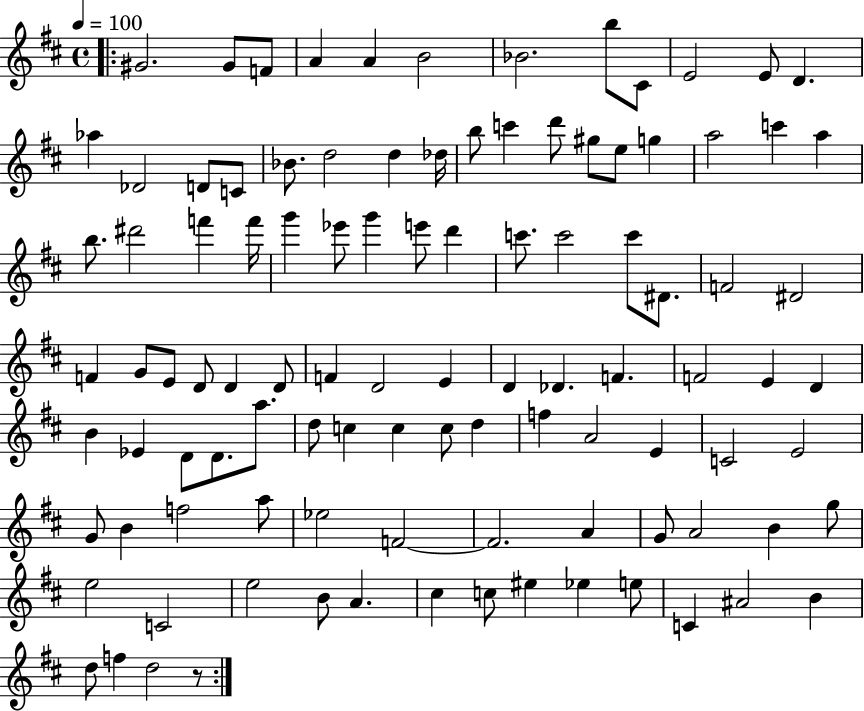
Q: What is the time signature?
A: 4/4